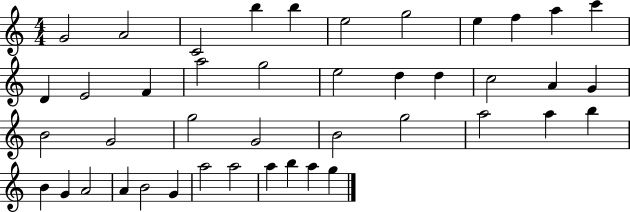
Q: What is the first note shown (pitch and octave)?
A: G4